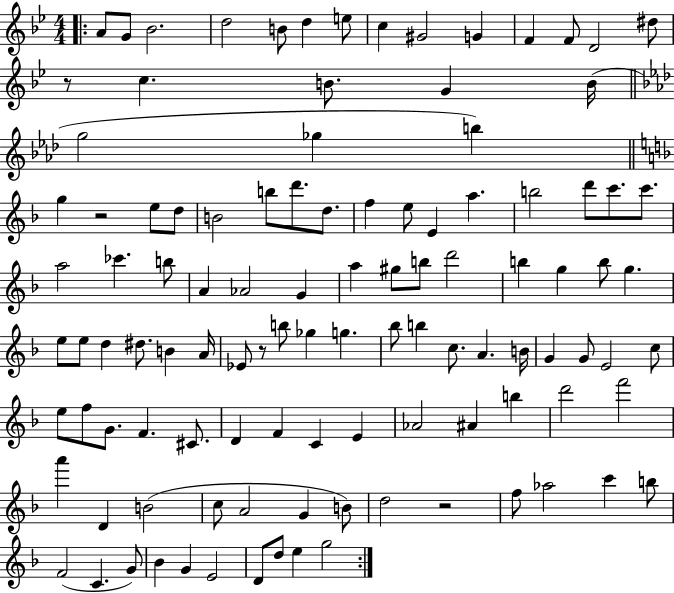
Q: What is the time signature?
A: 4/4